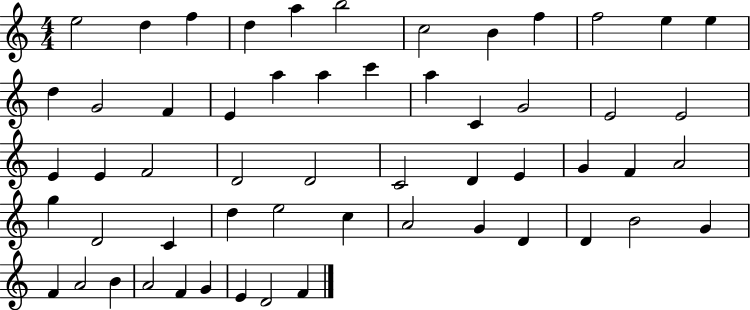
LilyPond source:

{
  \clef treble
  \numericTimeSignature
  \time 4/4
  \key c \major
  e''2 d''4 f''4 | d''4 a''4 b''2 | c''2 b'4 f''4 | f''2 e''4 e''4 | \break d''4 g'2 f'4 | e'4 a''4 a''4 c'''4 | a''4 c'4 g'2 | e'2 e'2 | \break e'4 e'4 f'2 | d'2 d'2 | c'2 d'4 e'4 | g'4 f'4 a'2 | \break g''4 d'2 c'4 | d''4 e''2 c''4 | a'2 g'4 d'4 | d'4 b'2 g'4 | \break f'4 a'2 b'4 | a'2 f'4 g'4 | e'4 d'2 f'4 | \bar "|."
}